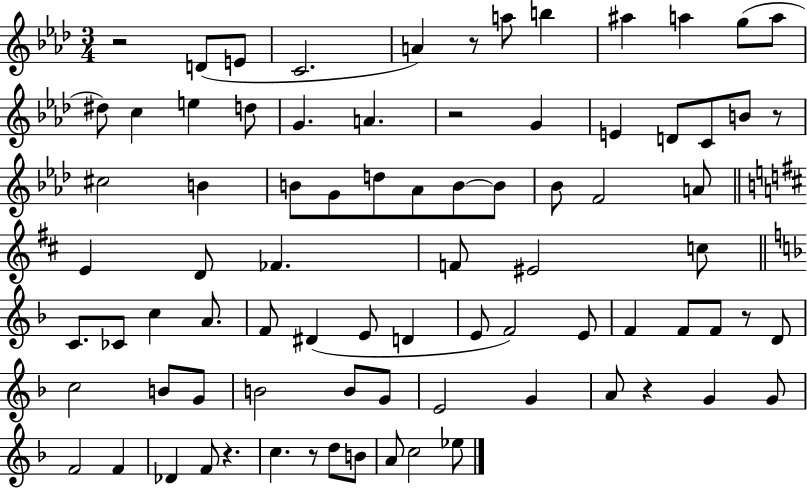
X:1
T:
M:3/4
L:1/8
K:Ab
z4 (=D =E | C6 | =A2) z =a =b2 | ^a2 =a2 (g =a |
^d) c2 =e2 =d | G3 =A3 | z4 G2 | =E2 =D C =B z |
^c4 =B2 | =B G =d A =B- =B | B F4 =A ||
K:D
E2 D _F3 | =F ^E4 =c ||
K:Dm
C3/2 _C =c2 A3/2 | F (^D2 E =D2 | E F4) E | F2 F F z D |
c4 =B G | =B4 =B G | E4 G2 | A z2 G2 G |
F4 F2 | _D2 F z3 | c3 z d =B | A c4 _e |]